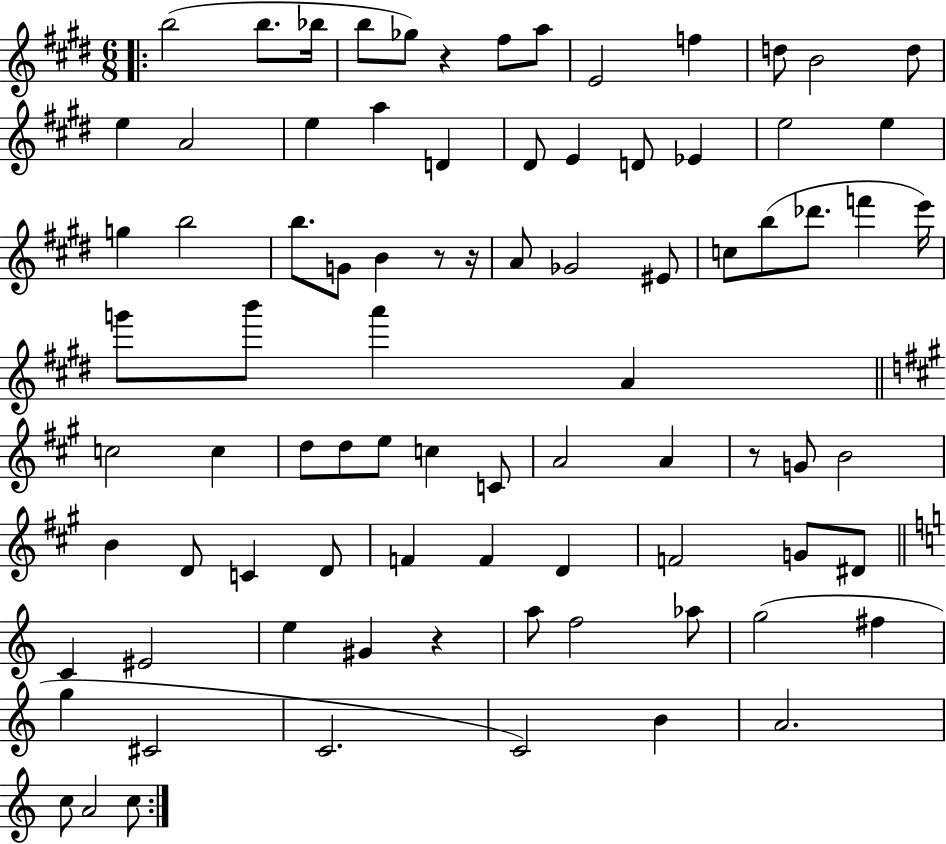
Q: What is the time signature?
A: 6/8